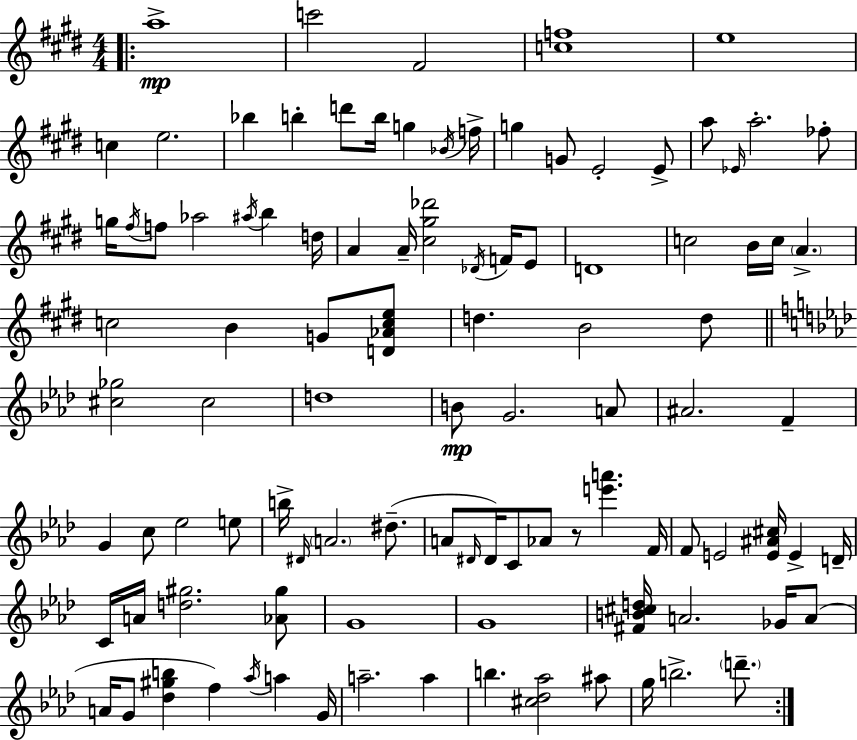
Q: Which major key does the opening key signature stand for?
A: E major